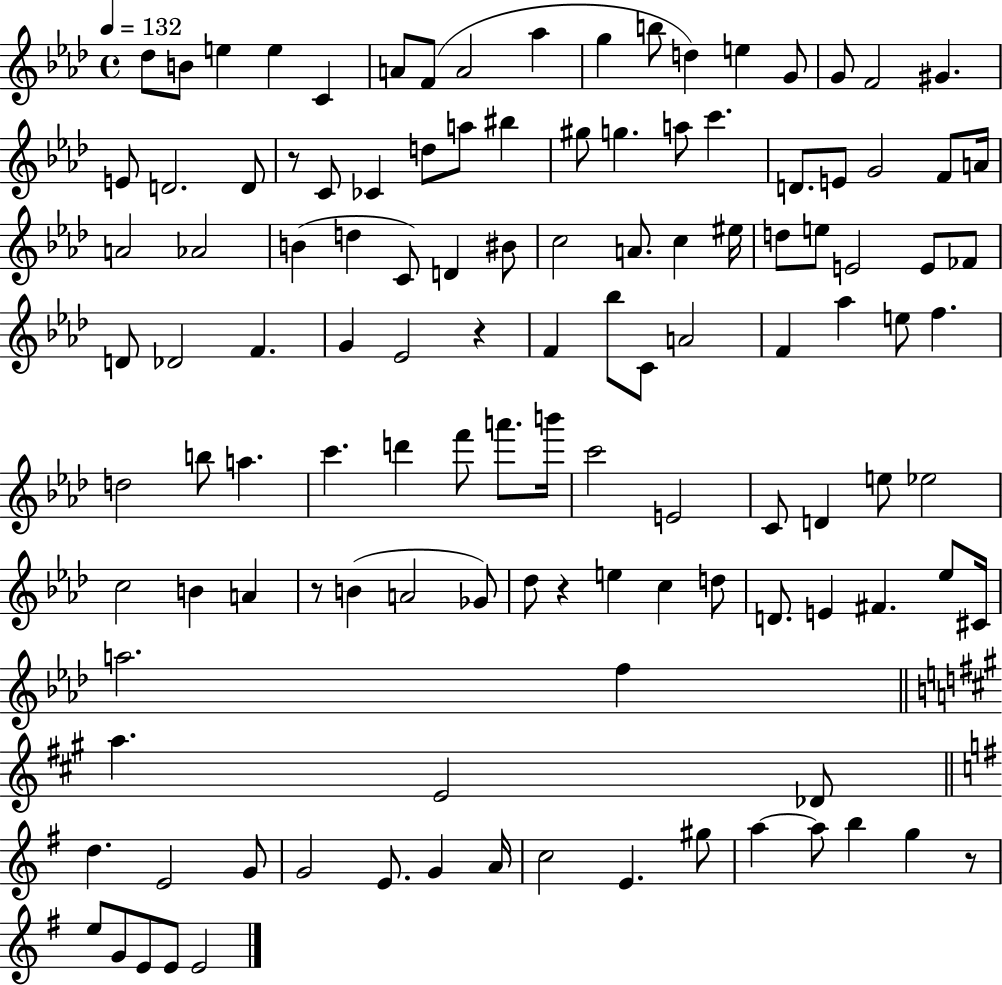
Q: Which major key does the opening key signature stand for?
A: Ab major